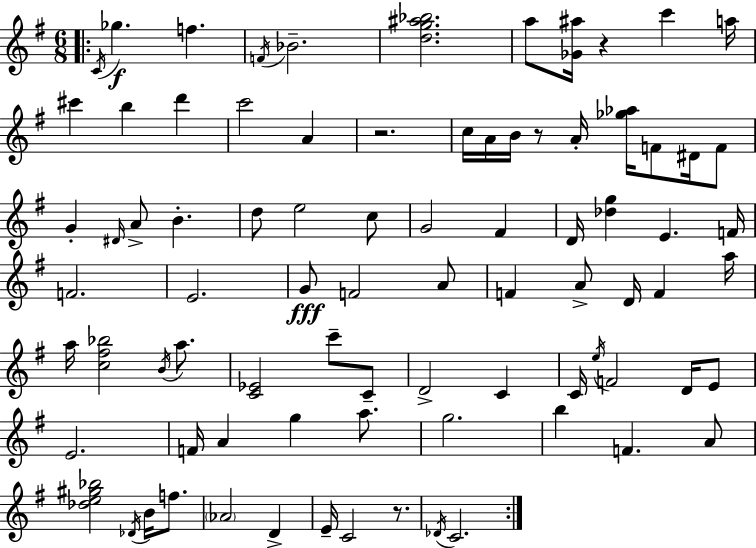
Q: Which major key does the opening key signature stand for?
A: G major